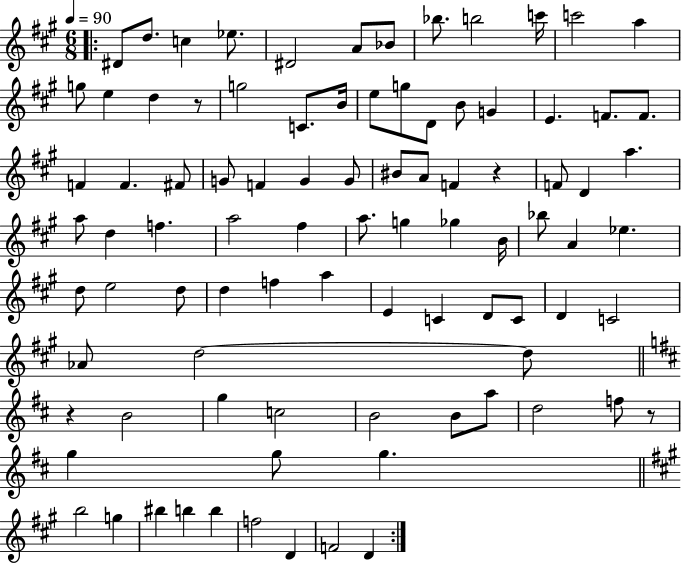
X:1
T:
M:6/8
L:1/8
Q:1/4=90
K:A
|: ^D =d3/2 =c2 _e3/2 | ^D4 A _B | _b3/2 =b4 =c'/2 | =c'4 a2 |
=g e2 d2 z | =g4 =C3/2 B/2 | e =g D B =G2 | E3 =F3/2 =F3/2 |
=F2 =F3 ^F | =G =F2 =G2 =G | ^B A =F2 z2 | =F D2 a3 |
a d2 =f3 | a4 f2 | a3/2 =g2 _g2 B/2 | _b A2 _e3 |
d e4 d | d2 =f2 a2 | E2 =C2 D =C | D2 =C4 |
_A d4- d ||
K:D
z2 B4 | g2 =c4 | B4 B a | d4 =f z |
g2 g g3 ||
K:A
b4 =g2 | ^b2 =b2 =b2 | =f4 D2 | =F4 D2 :|